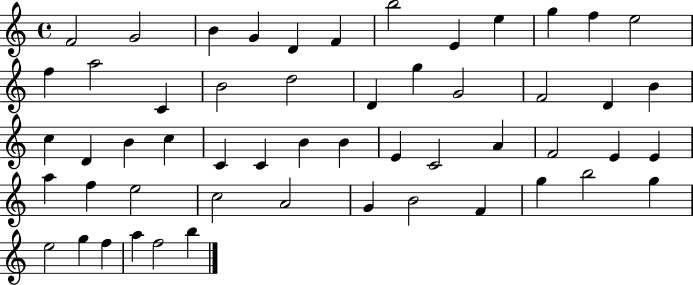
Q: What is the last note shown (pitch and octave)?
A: B5